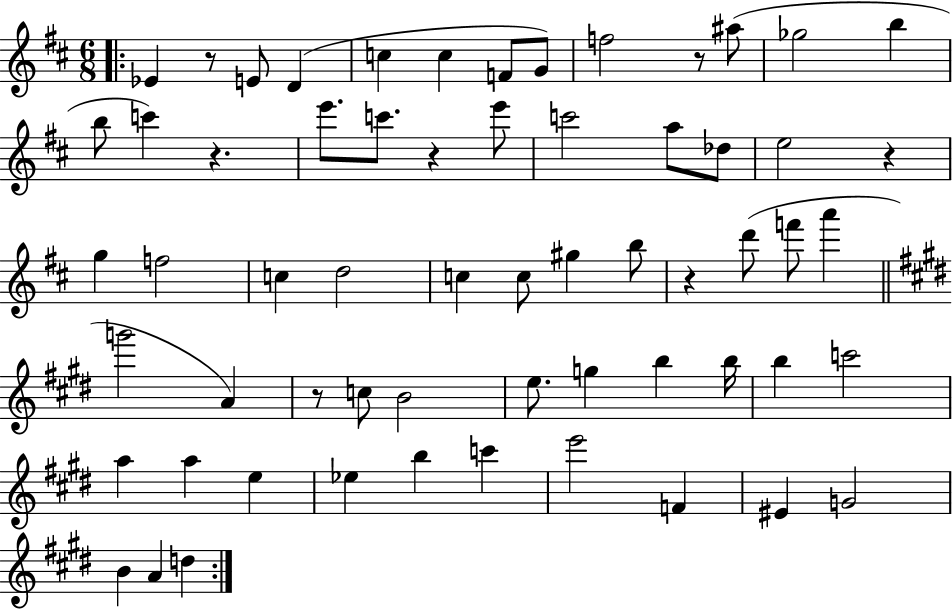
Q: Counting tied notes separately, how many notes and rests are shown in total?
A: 61